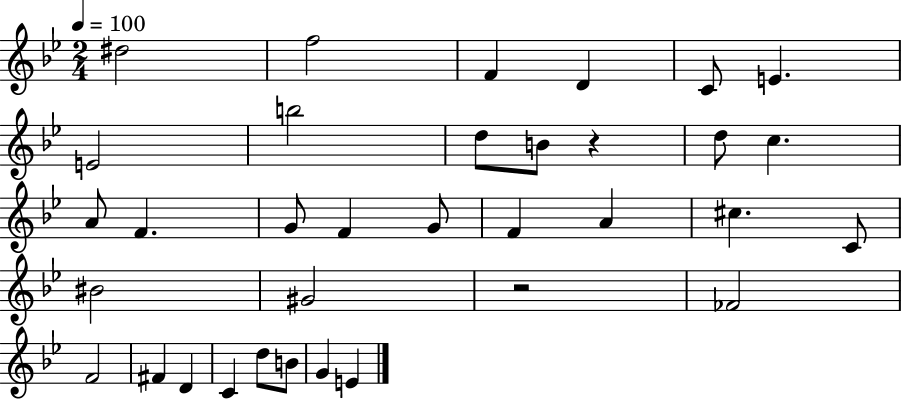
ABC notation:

X:1
T:
M:2/4
L:1/8
Q:1/4=100
K:Bb
^d4 | f4 | F2 D2 | C =E3 |
=E4 | =b4 | d =B z2 | d c3 |
A F3 | G F2 G | F2 A2 | ^c3 =C |
^B4 | ^G4 | z4 | _F4 |
F4 | ^F2 D2 | C2 d =B | G2 =E2 |]